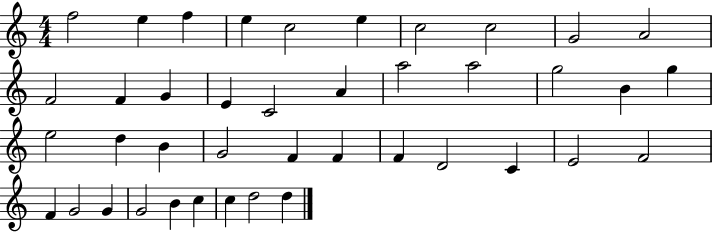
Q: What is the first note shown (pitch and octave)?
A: F5